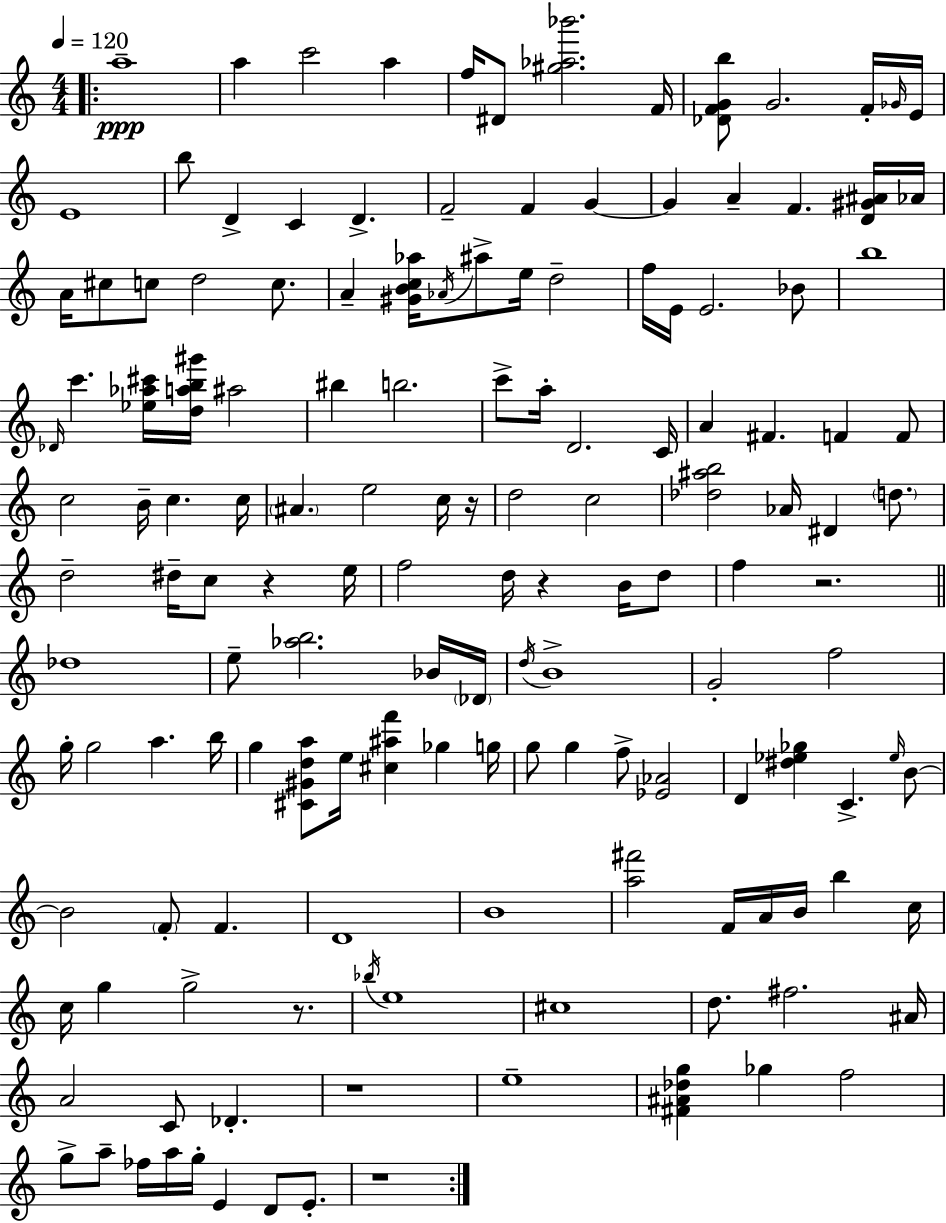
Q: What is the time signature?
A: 4/4